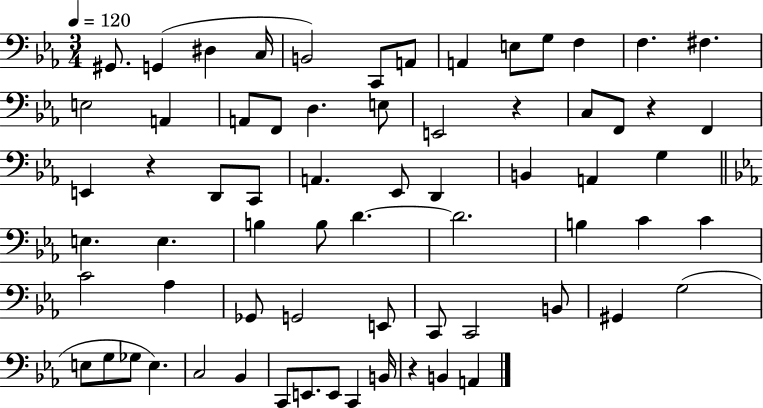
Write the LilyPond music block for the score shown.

{
  \clef bass
  \numericTimeSignature
  \time 3/4
  \key ees \major
  \tempo 4 = 120
  gis,8. g,4( dis4 c16 | b,2) c,8 a,8 | a,4 e8 g8 f4 | f4. fis4. | \break e2 a,4 | a,8 f,8 d4. e8 | e,2 r4 | c8 f,8 r4 f,4 | \break e,4 r4 d,8 c,8 | a,4. ees,8 d,4 | b,4 a,4 g4 | \bar "||" \break \key c \minor e4. e4. | b4 b8 d'4.~ | d'2. | b4 c'4 c'4 | \break c'2 aes4 | ges,8 g,2 e,8 | c,8 c,2 b,8 | gis,4 g2( | \break e8 g8 ges8 e4.) | c2 bes,4 | c,8 e,8. e,8 c,4 b,16 | r4 b,4 a,4 | \break \bar "|."
}